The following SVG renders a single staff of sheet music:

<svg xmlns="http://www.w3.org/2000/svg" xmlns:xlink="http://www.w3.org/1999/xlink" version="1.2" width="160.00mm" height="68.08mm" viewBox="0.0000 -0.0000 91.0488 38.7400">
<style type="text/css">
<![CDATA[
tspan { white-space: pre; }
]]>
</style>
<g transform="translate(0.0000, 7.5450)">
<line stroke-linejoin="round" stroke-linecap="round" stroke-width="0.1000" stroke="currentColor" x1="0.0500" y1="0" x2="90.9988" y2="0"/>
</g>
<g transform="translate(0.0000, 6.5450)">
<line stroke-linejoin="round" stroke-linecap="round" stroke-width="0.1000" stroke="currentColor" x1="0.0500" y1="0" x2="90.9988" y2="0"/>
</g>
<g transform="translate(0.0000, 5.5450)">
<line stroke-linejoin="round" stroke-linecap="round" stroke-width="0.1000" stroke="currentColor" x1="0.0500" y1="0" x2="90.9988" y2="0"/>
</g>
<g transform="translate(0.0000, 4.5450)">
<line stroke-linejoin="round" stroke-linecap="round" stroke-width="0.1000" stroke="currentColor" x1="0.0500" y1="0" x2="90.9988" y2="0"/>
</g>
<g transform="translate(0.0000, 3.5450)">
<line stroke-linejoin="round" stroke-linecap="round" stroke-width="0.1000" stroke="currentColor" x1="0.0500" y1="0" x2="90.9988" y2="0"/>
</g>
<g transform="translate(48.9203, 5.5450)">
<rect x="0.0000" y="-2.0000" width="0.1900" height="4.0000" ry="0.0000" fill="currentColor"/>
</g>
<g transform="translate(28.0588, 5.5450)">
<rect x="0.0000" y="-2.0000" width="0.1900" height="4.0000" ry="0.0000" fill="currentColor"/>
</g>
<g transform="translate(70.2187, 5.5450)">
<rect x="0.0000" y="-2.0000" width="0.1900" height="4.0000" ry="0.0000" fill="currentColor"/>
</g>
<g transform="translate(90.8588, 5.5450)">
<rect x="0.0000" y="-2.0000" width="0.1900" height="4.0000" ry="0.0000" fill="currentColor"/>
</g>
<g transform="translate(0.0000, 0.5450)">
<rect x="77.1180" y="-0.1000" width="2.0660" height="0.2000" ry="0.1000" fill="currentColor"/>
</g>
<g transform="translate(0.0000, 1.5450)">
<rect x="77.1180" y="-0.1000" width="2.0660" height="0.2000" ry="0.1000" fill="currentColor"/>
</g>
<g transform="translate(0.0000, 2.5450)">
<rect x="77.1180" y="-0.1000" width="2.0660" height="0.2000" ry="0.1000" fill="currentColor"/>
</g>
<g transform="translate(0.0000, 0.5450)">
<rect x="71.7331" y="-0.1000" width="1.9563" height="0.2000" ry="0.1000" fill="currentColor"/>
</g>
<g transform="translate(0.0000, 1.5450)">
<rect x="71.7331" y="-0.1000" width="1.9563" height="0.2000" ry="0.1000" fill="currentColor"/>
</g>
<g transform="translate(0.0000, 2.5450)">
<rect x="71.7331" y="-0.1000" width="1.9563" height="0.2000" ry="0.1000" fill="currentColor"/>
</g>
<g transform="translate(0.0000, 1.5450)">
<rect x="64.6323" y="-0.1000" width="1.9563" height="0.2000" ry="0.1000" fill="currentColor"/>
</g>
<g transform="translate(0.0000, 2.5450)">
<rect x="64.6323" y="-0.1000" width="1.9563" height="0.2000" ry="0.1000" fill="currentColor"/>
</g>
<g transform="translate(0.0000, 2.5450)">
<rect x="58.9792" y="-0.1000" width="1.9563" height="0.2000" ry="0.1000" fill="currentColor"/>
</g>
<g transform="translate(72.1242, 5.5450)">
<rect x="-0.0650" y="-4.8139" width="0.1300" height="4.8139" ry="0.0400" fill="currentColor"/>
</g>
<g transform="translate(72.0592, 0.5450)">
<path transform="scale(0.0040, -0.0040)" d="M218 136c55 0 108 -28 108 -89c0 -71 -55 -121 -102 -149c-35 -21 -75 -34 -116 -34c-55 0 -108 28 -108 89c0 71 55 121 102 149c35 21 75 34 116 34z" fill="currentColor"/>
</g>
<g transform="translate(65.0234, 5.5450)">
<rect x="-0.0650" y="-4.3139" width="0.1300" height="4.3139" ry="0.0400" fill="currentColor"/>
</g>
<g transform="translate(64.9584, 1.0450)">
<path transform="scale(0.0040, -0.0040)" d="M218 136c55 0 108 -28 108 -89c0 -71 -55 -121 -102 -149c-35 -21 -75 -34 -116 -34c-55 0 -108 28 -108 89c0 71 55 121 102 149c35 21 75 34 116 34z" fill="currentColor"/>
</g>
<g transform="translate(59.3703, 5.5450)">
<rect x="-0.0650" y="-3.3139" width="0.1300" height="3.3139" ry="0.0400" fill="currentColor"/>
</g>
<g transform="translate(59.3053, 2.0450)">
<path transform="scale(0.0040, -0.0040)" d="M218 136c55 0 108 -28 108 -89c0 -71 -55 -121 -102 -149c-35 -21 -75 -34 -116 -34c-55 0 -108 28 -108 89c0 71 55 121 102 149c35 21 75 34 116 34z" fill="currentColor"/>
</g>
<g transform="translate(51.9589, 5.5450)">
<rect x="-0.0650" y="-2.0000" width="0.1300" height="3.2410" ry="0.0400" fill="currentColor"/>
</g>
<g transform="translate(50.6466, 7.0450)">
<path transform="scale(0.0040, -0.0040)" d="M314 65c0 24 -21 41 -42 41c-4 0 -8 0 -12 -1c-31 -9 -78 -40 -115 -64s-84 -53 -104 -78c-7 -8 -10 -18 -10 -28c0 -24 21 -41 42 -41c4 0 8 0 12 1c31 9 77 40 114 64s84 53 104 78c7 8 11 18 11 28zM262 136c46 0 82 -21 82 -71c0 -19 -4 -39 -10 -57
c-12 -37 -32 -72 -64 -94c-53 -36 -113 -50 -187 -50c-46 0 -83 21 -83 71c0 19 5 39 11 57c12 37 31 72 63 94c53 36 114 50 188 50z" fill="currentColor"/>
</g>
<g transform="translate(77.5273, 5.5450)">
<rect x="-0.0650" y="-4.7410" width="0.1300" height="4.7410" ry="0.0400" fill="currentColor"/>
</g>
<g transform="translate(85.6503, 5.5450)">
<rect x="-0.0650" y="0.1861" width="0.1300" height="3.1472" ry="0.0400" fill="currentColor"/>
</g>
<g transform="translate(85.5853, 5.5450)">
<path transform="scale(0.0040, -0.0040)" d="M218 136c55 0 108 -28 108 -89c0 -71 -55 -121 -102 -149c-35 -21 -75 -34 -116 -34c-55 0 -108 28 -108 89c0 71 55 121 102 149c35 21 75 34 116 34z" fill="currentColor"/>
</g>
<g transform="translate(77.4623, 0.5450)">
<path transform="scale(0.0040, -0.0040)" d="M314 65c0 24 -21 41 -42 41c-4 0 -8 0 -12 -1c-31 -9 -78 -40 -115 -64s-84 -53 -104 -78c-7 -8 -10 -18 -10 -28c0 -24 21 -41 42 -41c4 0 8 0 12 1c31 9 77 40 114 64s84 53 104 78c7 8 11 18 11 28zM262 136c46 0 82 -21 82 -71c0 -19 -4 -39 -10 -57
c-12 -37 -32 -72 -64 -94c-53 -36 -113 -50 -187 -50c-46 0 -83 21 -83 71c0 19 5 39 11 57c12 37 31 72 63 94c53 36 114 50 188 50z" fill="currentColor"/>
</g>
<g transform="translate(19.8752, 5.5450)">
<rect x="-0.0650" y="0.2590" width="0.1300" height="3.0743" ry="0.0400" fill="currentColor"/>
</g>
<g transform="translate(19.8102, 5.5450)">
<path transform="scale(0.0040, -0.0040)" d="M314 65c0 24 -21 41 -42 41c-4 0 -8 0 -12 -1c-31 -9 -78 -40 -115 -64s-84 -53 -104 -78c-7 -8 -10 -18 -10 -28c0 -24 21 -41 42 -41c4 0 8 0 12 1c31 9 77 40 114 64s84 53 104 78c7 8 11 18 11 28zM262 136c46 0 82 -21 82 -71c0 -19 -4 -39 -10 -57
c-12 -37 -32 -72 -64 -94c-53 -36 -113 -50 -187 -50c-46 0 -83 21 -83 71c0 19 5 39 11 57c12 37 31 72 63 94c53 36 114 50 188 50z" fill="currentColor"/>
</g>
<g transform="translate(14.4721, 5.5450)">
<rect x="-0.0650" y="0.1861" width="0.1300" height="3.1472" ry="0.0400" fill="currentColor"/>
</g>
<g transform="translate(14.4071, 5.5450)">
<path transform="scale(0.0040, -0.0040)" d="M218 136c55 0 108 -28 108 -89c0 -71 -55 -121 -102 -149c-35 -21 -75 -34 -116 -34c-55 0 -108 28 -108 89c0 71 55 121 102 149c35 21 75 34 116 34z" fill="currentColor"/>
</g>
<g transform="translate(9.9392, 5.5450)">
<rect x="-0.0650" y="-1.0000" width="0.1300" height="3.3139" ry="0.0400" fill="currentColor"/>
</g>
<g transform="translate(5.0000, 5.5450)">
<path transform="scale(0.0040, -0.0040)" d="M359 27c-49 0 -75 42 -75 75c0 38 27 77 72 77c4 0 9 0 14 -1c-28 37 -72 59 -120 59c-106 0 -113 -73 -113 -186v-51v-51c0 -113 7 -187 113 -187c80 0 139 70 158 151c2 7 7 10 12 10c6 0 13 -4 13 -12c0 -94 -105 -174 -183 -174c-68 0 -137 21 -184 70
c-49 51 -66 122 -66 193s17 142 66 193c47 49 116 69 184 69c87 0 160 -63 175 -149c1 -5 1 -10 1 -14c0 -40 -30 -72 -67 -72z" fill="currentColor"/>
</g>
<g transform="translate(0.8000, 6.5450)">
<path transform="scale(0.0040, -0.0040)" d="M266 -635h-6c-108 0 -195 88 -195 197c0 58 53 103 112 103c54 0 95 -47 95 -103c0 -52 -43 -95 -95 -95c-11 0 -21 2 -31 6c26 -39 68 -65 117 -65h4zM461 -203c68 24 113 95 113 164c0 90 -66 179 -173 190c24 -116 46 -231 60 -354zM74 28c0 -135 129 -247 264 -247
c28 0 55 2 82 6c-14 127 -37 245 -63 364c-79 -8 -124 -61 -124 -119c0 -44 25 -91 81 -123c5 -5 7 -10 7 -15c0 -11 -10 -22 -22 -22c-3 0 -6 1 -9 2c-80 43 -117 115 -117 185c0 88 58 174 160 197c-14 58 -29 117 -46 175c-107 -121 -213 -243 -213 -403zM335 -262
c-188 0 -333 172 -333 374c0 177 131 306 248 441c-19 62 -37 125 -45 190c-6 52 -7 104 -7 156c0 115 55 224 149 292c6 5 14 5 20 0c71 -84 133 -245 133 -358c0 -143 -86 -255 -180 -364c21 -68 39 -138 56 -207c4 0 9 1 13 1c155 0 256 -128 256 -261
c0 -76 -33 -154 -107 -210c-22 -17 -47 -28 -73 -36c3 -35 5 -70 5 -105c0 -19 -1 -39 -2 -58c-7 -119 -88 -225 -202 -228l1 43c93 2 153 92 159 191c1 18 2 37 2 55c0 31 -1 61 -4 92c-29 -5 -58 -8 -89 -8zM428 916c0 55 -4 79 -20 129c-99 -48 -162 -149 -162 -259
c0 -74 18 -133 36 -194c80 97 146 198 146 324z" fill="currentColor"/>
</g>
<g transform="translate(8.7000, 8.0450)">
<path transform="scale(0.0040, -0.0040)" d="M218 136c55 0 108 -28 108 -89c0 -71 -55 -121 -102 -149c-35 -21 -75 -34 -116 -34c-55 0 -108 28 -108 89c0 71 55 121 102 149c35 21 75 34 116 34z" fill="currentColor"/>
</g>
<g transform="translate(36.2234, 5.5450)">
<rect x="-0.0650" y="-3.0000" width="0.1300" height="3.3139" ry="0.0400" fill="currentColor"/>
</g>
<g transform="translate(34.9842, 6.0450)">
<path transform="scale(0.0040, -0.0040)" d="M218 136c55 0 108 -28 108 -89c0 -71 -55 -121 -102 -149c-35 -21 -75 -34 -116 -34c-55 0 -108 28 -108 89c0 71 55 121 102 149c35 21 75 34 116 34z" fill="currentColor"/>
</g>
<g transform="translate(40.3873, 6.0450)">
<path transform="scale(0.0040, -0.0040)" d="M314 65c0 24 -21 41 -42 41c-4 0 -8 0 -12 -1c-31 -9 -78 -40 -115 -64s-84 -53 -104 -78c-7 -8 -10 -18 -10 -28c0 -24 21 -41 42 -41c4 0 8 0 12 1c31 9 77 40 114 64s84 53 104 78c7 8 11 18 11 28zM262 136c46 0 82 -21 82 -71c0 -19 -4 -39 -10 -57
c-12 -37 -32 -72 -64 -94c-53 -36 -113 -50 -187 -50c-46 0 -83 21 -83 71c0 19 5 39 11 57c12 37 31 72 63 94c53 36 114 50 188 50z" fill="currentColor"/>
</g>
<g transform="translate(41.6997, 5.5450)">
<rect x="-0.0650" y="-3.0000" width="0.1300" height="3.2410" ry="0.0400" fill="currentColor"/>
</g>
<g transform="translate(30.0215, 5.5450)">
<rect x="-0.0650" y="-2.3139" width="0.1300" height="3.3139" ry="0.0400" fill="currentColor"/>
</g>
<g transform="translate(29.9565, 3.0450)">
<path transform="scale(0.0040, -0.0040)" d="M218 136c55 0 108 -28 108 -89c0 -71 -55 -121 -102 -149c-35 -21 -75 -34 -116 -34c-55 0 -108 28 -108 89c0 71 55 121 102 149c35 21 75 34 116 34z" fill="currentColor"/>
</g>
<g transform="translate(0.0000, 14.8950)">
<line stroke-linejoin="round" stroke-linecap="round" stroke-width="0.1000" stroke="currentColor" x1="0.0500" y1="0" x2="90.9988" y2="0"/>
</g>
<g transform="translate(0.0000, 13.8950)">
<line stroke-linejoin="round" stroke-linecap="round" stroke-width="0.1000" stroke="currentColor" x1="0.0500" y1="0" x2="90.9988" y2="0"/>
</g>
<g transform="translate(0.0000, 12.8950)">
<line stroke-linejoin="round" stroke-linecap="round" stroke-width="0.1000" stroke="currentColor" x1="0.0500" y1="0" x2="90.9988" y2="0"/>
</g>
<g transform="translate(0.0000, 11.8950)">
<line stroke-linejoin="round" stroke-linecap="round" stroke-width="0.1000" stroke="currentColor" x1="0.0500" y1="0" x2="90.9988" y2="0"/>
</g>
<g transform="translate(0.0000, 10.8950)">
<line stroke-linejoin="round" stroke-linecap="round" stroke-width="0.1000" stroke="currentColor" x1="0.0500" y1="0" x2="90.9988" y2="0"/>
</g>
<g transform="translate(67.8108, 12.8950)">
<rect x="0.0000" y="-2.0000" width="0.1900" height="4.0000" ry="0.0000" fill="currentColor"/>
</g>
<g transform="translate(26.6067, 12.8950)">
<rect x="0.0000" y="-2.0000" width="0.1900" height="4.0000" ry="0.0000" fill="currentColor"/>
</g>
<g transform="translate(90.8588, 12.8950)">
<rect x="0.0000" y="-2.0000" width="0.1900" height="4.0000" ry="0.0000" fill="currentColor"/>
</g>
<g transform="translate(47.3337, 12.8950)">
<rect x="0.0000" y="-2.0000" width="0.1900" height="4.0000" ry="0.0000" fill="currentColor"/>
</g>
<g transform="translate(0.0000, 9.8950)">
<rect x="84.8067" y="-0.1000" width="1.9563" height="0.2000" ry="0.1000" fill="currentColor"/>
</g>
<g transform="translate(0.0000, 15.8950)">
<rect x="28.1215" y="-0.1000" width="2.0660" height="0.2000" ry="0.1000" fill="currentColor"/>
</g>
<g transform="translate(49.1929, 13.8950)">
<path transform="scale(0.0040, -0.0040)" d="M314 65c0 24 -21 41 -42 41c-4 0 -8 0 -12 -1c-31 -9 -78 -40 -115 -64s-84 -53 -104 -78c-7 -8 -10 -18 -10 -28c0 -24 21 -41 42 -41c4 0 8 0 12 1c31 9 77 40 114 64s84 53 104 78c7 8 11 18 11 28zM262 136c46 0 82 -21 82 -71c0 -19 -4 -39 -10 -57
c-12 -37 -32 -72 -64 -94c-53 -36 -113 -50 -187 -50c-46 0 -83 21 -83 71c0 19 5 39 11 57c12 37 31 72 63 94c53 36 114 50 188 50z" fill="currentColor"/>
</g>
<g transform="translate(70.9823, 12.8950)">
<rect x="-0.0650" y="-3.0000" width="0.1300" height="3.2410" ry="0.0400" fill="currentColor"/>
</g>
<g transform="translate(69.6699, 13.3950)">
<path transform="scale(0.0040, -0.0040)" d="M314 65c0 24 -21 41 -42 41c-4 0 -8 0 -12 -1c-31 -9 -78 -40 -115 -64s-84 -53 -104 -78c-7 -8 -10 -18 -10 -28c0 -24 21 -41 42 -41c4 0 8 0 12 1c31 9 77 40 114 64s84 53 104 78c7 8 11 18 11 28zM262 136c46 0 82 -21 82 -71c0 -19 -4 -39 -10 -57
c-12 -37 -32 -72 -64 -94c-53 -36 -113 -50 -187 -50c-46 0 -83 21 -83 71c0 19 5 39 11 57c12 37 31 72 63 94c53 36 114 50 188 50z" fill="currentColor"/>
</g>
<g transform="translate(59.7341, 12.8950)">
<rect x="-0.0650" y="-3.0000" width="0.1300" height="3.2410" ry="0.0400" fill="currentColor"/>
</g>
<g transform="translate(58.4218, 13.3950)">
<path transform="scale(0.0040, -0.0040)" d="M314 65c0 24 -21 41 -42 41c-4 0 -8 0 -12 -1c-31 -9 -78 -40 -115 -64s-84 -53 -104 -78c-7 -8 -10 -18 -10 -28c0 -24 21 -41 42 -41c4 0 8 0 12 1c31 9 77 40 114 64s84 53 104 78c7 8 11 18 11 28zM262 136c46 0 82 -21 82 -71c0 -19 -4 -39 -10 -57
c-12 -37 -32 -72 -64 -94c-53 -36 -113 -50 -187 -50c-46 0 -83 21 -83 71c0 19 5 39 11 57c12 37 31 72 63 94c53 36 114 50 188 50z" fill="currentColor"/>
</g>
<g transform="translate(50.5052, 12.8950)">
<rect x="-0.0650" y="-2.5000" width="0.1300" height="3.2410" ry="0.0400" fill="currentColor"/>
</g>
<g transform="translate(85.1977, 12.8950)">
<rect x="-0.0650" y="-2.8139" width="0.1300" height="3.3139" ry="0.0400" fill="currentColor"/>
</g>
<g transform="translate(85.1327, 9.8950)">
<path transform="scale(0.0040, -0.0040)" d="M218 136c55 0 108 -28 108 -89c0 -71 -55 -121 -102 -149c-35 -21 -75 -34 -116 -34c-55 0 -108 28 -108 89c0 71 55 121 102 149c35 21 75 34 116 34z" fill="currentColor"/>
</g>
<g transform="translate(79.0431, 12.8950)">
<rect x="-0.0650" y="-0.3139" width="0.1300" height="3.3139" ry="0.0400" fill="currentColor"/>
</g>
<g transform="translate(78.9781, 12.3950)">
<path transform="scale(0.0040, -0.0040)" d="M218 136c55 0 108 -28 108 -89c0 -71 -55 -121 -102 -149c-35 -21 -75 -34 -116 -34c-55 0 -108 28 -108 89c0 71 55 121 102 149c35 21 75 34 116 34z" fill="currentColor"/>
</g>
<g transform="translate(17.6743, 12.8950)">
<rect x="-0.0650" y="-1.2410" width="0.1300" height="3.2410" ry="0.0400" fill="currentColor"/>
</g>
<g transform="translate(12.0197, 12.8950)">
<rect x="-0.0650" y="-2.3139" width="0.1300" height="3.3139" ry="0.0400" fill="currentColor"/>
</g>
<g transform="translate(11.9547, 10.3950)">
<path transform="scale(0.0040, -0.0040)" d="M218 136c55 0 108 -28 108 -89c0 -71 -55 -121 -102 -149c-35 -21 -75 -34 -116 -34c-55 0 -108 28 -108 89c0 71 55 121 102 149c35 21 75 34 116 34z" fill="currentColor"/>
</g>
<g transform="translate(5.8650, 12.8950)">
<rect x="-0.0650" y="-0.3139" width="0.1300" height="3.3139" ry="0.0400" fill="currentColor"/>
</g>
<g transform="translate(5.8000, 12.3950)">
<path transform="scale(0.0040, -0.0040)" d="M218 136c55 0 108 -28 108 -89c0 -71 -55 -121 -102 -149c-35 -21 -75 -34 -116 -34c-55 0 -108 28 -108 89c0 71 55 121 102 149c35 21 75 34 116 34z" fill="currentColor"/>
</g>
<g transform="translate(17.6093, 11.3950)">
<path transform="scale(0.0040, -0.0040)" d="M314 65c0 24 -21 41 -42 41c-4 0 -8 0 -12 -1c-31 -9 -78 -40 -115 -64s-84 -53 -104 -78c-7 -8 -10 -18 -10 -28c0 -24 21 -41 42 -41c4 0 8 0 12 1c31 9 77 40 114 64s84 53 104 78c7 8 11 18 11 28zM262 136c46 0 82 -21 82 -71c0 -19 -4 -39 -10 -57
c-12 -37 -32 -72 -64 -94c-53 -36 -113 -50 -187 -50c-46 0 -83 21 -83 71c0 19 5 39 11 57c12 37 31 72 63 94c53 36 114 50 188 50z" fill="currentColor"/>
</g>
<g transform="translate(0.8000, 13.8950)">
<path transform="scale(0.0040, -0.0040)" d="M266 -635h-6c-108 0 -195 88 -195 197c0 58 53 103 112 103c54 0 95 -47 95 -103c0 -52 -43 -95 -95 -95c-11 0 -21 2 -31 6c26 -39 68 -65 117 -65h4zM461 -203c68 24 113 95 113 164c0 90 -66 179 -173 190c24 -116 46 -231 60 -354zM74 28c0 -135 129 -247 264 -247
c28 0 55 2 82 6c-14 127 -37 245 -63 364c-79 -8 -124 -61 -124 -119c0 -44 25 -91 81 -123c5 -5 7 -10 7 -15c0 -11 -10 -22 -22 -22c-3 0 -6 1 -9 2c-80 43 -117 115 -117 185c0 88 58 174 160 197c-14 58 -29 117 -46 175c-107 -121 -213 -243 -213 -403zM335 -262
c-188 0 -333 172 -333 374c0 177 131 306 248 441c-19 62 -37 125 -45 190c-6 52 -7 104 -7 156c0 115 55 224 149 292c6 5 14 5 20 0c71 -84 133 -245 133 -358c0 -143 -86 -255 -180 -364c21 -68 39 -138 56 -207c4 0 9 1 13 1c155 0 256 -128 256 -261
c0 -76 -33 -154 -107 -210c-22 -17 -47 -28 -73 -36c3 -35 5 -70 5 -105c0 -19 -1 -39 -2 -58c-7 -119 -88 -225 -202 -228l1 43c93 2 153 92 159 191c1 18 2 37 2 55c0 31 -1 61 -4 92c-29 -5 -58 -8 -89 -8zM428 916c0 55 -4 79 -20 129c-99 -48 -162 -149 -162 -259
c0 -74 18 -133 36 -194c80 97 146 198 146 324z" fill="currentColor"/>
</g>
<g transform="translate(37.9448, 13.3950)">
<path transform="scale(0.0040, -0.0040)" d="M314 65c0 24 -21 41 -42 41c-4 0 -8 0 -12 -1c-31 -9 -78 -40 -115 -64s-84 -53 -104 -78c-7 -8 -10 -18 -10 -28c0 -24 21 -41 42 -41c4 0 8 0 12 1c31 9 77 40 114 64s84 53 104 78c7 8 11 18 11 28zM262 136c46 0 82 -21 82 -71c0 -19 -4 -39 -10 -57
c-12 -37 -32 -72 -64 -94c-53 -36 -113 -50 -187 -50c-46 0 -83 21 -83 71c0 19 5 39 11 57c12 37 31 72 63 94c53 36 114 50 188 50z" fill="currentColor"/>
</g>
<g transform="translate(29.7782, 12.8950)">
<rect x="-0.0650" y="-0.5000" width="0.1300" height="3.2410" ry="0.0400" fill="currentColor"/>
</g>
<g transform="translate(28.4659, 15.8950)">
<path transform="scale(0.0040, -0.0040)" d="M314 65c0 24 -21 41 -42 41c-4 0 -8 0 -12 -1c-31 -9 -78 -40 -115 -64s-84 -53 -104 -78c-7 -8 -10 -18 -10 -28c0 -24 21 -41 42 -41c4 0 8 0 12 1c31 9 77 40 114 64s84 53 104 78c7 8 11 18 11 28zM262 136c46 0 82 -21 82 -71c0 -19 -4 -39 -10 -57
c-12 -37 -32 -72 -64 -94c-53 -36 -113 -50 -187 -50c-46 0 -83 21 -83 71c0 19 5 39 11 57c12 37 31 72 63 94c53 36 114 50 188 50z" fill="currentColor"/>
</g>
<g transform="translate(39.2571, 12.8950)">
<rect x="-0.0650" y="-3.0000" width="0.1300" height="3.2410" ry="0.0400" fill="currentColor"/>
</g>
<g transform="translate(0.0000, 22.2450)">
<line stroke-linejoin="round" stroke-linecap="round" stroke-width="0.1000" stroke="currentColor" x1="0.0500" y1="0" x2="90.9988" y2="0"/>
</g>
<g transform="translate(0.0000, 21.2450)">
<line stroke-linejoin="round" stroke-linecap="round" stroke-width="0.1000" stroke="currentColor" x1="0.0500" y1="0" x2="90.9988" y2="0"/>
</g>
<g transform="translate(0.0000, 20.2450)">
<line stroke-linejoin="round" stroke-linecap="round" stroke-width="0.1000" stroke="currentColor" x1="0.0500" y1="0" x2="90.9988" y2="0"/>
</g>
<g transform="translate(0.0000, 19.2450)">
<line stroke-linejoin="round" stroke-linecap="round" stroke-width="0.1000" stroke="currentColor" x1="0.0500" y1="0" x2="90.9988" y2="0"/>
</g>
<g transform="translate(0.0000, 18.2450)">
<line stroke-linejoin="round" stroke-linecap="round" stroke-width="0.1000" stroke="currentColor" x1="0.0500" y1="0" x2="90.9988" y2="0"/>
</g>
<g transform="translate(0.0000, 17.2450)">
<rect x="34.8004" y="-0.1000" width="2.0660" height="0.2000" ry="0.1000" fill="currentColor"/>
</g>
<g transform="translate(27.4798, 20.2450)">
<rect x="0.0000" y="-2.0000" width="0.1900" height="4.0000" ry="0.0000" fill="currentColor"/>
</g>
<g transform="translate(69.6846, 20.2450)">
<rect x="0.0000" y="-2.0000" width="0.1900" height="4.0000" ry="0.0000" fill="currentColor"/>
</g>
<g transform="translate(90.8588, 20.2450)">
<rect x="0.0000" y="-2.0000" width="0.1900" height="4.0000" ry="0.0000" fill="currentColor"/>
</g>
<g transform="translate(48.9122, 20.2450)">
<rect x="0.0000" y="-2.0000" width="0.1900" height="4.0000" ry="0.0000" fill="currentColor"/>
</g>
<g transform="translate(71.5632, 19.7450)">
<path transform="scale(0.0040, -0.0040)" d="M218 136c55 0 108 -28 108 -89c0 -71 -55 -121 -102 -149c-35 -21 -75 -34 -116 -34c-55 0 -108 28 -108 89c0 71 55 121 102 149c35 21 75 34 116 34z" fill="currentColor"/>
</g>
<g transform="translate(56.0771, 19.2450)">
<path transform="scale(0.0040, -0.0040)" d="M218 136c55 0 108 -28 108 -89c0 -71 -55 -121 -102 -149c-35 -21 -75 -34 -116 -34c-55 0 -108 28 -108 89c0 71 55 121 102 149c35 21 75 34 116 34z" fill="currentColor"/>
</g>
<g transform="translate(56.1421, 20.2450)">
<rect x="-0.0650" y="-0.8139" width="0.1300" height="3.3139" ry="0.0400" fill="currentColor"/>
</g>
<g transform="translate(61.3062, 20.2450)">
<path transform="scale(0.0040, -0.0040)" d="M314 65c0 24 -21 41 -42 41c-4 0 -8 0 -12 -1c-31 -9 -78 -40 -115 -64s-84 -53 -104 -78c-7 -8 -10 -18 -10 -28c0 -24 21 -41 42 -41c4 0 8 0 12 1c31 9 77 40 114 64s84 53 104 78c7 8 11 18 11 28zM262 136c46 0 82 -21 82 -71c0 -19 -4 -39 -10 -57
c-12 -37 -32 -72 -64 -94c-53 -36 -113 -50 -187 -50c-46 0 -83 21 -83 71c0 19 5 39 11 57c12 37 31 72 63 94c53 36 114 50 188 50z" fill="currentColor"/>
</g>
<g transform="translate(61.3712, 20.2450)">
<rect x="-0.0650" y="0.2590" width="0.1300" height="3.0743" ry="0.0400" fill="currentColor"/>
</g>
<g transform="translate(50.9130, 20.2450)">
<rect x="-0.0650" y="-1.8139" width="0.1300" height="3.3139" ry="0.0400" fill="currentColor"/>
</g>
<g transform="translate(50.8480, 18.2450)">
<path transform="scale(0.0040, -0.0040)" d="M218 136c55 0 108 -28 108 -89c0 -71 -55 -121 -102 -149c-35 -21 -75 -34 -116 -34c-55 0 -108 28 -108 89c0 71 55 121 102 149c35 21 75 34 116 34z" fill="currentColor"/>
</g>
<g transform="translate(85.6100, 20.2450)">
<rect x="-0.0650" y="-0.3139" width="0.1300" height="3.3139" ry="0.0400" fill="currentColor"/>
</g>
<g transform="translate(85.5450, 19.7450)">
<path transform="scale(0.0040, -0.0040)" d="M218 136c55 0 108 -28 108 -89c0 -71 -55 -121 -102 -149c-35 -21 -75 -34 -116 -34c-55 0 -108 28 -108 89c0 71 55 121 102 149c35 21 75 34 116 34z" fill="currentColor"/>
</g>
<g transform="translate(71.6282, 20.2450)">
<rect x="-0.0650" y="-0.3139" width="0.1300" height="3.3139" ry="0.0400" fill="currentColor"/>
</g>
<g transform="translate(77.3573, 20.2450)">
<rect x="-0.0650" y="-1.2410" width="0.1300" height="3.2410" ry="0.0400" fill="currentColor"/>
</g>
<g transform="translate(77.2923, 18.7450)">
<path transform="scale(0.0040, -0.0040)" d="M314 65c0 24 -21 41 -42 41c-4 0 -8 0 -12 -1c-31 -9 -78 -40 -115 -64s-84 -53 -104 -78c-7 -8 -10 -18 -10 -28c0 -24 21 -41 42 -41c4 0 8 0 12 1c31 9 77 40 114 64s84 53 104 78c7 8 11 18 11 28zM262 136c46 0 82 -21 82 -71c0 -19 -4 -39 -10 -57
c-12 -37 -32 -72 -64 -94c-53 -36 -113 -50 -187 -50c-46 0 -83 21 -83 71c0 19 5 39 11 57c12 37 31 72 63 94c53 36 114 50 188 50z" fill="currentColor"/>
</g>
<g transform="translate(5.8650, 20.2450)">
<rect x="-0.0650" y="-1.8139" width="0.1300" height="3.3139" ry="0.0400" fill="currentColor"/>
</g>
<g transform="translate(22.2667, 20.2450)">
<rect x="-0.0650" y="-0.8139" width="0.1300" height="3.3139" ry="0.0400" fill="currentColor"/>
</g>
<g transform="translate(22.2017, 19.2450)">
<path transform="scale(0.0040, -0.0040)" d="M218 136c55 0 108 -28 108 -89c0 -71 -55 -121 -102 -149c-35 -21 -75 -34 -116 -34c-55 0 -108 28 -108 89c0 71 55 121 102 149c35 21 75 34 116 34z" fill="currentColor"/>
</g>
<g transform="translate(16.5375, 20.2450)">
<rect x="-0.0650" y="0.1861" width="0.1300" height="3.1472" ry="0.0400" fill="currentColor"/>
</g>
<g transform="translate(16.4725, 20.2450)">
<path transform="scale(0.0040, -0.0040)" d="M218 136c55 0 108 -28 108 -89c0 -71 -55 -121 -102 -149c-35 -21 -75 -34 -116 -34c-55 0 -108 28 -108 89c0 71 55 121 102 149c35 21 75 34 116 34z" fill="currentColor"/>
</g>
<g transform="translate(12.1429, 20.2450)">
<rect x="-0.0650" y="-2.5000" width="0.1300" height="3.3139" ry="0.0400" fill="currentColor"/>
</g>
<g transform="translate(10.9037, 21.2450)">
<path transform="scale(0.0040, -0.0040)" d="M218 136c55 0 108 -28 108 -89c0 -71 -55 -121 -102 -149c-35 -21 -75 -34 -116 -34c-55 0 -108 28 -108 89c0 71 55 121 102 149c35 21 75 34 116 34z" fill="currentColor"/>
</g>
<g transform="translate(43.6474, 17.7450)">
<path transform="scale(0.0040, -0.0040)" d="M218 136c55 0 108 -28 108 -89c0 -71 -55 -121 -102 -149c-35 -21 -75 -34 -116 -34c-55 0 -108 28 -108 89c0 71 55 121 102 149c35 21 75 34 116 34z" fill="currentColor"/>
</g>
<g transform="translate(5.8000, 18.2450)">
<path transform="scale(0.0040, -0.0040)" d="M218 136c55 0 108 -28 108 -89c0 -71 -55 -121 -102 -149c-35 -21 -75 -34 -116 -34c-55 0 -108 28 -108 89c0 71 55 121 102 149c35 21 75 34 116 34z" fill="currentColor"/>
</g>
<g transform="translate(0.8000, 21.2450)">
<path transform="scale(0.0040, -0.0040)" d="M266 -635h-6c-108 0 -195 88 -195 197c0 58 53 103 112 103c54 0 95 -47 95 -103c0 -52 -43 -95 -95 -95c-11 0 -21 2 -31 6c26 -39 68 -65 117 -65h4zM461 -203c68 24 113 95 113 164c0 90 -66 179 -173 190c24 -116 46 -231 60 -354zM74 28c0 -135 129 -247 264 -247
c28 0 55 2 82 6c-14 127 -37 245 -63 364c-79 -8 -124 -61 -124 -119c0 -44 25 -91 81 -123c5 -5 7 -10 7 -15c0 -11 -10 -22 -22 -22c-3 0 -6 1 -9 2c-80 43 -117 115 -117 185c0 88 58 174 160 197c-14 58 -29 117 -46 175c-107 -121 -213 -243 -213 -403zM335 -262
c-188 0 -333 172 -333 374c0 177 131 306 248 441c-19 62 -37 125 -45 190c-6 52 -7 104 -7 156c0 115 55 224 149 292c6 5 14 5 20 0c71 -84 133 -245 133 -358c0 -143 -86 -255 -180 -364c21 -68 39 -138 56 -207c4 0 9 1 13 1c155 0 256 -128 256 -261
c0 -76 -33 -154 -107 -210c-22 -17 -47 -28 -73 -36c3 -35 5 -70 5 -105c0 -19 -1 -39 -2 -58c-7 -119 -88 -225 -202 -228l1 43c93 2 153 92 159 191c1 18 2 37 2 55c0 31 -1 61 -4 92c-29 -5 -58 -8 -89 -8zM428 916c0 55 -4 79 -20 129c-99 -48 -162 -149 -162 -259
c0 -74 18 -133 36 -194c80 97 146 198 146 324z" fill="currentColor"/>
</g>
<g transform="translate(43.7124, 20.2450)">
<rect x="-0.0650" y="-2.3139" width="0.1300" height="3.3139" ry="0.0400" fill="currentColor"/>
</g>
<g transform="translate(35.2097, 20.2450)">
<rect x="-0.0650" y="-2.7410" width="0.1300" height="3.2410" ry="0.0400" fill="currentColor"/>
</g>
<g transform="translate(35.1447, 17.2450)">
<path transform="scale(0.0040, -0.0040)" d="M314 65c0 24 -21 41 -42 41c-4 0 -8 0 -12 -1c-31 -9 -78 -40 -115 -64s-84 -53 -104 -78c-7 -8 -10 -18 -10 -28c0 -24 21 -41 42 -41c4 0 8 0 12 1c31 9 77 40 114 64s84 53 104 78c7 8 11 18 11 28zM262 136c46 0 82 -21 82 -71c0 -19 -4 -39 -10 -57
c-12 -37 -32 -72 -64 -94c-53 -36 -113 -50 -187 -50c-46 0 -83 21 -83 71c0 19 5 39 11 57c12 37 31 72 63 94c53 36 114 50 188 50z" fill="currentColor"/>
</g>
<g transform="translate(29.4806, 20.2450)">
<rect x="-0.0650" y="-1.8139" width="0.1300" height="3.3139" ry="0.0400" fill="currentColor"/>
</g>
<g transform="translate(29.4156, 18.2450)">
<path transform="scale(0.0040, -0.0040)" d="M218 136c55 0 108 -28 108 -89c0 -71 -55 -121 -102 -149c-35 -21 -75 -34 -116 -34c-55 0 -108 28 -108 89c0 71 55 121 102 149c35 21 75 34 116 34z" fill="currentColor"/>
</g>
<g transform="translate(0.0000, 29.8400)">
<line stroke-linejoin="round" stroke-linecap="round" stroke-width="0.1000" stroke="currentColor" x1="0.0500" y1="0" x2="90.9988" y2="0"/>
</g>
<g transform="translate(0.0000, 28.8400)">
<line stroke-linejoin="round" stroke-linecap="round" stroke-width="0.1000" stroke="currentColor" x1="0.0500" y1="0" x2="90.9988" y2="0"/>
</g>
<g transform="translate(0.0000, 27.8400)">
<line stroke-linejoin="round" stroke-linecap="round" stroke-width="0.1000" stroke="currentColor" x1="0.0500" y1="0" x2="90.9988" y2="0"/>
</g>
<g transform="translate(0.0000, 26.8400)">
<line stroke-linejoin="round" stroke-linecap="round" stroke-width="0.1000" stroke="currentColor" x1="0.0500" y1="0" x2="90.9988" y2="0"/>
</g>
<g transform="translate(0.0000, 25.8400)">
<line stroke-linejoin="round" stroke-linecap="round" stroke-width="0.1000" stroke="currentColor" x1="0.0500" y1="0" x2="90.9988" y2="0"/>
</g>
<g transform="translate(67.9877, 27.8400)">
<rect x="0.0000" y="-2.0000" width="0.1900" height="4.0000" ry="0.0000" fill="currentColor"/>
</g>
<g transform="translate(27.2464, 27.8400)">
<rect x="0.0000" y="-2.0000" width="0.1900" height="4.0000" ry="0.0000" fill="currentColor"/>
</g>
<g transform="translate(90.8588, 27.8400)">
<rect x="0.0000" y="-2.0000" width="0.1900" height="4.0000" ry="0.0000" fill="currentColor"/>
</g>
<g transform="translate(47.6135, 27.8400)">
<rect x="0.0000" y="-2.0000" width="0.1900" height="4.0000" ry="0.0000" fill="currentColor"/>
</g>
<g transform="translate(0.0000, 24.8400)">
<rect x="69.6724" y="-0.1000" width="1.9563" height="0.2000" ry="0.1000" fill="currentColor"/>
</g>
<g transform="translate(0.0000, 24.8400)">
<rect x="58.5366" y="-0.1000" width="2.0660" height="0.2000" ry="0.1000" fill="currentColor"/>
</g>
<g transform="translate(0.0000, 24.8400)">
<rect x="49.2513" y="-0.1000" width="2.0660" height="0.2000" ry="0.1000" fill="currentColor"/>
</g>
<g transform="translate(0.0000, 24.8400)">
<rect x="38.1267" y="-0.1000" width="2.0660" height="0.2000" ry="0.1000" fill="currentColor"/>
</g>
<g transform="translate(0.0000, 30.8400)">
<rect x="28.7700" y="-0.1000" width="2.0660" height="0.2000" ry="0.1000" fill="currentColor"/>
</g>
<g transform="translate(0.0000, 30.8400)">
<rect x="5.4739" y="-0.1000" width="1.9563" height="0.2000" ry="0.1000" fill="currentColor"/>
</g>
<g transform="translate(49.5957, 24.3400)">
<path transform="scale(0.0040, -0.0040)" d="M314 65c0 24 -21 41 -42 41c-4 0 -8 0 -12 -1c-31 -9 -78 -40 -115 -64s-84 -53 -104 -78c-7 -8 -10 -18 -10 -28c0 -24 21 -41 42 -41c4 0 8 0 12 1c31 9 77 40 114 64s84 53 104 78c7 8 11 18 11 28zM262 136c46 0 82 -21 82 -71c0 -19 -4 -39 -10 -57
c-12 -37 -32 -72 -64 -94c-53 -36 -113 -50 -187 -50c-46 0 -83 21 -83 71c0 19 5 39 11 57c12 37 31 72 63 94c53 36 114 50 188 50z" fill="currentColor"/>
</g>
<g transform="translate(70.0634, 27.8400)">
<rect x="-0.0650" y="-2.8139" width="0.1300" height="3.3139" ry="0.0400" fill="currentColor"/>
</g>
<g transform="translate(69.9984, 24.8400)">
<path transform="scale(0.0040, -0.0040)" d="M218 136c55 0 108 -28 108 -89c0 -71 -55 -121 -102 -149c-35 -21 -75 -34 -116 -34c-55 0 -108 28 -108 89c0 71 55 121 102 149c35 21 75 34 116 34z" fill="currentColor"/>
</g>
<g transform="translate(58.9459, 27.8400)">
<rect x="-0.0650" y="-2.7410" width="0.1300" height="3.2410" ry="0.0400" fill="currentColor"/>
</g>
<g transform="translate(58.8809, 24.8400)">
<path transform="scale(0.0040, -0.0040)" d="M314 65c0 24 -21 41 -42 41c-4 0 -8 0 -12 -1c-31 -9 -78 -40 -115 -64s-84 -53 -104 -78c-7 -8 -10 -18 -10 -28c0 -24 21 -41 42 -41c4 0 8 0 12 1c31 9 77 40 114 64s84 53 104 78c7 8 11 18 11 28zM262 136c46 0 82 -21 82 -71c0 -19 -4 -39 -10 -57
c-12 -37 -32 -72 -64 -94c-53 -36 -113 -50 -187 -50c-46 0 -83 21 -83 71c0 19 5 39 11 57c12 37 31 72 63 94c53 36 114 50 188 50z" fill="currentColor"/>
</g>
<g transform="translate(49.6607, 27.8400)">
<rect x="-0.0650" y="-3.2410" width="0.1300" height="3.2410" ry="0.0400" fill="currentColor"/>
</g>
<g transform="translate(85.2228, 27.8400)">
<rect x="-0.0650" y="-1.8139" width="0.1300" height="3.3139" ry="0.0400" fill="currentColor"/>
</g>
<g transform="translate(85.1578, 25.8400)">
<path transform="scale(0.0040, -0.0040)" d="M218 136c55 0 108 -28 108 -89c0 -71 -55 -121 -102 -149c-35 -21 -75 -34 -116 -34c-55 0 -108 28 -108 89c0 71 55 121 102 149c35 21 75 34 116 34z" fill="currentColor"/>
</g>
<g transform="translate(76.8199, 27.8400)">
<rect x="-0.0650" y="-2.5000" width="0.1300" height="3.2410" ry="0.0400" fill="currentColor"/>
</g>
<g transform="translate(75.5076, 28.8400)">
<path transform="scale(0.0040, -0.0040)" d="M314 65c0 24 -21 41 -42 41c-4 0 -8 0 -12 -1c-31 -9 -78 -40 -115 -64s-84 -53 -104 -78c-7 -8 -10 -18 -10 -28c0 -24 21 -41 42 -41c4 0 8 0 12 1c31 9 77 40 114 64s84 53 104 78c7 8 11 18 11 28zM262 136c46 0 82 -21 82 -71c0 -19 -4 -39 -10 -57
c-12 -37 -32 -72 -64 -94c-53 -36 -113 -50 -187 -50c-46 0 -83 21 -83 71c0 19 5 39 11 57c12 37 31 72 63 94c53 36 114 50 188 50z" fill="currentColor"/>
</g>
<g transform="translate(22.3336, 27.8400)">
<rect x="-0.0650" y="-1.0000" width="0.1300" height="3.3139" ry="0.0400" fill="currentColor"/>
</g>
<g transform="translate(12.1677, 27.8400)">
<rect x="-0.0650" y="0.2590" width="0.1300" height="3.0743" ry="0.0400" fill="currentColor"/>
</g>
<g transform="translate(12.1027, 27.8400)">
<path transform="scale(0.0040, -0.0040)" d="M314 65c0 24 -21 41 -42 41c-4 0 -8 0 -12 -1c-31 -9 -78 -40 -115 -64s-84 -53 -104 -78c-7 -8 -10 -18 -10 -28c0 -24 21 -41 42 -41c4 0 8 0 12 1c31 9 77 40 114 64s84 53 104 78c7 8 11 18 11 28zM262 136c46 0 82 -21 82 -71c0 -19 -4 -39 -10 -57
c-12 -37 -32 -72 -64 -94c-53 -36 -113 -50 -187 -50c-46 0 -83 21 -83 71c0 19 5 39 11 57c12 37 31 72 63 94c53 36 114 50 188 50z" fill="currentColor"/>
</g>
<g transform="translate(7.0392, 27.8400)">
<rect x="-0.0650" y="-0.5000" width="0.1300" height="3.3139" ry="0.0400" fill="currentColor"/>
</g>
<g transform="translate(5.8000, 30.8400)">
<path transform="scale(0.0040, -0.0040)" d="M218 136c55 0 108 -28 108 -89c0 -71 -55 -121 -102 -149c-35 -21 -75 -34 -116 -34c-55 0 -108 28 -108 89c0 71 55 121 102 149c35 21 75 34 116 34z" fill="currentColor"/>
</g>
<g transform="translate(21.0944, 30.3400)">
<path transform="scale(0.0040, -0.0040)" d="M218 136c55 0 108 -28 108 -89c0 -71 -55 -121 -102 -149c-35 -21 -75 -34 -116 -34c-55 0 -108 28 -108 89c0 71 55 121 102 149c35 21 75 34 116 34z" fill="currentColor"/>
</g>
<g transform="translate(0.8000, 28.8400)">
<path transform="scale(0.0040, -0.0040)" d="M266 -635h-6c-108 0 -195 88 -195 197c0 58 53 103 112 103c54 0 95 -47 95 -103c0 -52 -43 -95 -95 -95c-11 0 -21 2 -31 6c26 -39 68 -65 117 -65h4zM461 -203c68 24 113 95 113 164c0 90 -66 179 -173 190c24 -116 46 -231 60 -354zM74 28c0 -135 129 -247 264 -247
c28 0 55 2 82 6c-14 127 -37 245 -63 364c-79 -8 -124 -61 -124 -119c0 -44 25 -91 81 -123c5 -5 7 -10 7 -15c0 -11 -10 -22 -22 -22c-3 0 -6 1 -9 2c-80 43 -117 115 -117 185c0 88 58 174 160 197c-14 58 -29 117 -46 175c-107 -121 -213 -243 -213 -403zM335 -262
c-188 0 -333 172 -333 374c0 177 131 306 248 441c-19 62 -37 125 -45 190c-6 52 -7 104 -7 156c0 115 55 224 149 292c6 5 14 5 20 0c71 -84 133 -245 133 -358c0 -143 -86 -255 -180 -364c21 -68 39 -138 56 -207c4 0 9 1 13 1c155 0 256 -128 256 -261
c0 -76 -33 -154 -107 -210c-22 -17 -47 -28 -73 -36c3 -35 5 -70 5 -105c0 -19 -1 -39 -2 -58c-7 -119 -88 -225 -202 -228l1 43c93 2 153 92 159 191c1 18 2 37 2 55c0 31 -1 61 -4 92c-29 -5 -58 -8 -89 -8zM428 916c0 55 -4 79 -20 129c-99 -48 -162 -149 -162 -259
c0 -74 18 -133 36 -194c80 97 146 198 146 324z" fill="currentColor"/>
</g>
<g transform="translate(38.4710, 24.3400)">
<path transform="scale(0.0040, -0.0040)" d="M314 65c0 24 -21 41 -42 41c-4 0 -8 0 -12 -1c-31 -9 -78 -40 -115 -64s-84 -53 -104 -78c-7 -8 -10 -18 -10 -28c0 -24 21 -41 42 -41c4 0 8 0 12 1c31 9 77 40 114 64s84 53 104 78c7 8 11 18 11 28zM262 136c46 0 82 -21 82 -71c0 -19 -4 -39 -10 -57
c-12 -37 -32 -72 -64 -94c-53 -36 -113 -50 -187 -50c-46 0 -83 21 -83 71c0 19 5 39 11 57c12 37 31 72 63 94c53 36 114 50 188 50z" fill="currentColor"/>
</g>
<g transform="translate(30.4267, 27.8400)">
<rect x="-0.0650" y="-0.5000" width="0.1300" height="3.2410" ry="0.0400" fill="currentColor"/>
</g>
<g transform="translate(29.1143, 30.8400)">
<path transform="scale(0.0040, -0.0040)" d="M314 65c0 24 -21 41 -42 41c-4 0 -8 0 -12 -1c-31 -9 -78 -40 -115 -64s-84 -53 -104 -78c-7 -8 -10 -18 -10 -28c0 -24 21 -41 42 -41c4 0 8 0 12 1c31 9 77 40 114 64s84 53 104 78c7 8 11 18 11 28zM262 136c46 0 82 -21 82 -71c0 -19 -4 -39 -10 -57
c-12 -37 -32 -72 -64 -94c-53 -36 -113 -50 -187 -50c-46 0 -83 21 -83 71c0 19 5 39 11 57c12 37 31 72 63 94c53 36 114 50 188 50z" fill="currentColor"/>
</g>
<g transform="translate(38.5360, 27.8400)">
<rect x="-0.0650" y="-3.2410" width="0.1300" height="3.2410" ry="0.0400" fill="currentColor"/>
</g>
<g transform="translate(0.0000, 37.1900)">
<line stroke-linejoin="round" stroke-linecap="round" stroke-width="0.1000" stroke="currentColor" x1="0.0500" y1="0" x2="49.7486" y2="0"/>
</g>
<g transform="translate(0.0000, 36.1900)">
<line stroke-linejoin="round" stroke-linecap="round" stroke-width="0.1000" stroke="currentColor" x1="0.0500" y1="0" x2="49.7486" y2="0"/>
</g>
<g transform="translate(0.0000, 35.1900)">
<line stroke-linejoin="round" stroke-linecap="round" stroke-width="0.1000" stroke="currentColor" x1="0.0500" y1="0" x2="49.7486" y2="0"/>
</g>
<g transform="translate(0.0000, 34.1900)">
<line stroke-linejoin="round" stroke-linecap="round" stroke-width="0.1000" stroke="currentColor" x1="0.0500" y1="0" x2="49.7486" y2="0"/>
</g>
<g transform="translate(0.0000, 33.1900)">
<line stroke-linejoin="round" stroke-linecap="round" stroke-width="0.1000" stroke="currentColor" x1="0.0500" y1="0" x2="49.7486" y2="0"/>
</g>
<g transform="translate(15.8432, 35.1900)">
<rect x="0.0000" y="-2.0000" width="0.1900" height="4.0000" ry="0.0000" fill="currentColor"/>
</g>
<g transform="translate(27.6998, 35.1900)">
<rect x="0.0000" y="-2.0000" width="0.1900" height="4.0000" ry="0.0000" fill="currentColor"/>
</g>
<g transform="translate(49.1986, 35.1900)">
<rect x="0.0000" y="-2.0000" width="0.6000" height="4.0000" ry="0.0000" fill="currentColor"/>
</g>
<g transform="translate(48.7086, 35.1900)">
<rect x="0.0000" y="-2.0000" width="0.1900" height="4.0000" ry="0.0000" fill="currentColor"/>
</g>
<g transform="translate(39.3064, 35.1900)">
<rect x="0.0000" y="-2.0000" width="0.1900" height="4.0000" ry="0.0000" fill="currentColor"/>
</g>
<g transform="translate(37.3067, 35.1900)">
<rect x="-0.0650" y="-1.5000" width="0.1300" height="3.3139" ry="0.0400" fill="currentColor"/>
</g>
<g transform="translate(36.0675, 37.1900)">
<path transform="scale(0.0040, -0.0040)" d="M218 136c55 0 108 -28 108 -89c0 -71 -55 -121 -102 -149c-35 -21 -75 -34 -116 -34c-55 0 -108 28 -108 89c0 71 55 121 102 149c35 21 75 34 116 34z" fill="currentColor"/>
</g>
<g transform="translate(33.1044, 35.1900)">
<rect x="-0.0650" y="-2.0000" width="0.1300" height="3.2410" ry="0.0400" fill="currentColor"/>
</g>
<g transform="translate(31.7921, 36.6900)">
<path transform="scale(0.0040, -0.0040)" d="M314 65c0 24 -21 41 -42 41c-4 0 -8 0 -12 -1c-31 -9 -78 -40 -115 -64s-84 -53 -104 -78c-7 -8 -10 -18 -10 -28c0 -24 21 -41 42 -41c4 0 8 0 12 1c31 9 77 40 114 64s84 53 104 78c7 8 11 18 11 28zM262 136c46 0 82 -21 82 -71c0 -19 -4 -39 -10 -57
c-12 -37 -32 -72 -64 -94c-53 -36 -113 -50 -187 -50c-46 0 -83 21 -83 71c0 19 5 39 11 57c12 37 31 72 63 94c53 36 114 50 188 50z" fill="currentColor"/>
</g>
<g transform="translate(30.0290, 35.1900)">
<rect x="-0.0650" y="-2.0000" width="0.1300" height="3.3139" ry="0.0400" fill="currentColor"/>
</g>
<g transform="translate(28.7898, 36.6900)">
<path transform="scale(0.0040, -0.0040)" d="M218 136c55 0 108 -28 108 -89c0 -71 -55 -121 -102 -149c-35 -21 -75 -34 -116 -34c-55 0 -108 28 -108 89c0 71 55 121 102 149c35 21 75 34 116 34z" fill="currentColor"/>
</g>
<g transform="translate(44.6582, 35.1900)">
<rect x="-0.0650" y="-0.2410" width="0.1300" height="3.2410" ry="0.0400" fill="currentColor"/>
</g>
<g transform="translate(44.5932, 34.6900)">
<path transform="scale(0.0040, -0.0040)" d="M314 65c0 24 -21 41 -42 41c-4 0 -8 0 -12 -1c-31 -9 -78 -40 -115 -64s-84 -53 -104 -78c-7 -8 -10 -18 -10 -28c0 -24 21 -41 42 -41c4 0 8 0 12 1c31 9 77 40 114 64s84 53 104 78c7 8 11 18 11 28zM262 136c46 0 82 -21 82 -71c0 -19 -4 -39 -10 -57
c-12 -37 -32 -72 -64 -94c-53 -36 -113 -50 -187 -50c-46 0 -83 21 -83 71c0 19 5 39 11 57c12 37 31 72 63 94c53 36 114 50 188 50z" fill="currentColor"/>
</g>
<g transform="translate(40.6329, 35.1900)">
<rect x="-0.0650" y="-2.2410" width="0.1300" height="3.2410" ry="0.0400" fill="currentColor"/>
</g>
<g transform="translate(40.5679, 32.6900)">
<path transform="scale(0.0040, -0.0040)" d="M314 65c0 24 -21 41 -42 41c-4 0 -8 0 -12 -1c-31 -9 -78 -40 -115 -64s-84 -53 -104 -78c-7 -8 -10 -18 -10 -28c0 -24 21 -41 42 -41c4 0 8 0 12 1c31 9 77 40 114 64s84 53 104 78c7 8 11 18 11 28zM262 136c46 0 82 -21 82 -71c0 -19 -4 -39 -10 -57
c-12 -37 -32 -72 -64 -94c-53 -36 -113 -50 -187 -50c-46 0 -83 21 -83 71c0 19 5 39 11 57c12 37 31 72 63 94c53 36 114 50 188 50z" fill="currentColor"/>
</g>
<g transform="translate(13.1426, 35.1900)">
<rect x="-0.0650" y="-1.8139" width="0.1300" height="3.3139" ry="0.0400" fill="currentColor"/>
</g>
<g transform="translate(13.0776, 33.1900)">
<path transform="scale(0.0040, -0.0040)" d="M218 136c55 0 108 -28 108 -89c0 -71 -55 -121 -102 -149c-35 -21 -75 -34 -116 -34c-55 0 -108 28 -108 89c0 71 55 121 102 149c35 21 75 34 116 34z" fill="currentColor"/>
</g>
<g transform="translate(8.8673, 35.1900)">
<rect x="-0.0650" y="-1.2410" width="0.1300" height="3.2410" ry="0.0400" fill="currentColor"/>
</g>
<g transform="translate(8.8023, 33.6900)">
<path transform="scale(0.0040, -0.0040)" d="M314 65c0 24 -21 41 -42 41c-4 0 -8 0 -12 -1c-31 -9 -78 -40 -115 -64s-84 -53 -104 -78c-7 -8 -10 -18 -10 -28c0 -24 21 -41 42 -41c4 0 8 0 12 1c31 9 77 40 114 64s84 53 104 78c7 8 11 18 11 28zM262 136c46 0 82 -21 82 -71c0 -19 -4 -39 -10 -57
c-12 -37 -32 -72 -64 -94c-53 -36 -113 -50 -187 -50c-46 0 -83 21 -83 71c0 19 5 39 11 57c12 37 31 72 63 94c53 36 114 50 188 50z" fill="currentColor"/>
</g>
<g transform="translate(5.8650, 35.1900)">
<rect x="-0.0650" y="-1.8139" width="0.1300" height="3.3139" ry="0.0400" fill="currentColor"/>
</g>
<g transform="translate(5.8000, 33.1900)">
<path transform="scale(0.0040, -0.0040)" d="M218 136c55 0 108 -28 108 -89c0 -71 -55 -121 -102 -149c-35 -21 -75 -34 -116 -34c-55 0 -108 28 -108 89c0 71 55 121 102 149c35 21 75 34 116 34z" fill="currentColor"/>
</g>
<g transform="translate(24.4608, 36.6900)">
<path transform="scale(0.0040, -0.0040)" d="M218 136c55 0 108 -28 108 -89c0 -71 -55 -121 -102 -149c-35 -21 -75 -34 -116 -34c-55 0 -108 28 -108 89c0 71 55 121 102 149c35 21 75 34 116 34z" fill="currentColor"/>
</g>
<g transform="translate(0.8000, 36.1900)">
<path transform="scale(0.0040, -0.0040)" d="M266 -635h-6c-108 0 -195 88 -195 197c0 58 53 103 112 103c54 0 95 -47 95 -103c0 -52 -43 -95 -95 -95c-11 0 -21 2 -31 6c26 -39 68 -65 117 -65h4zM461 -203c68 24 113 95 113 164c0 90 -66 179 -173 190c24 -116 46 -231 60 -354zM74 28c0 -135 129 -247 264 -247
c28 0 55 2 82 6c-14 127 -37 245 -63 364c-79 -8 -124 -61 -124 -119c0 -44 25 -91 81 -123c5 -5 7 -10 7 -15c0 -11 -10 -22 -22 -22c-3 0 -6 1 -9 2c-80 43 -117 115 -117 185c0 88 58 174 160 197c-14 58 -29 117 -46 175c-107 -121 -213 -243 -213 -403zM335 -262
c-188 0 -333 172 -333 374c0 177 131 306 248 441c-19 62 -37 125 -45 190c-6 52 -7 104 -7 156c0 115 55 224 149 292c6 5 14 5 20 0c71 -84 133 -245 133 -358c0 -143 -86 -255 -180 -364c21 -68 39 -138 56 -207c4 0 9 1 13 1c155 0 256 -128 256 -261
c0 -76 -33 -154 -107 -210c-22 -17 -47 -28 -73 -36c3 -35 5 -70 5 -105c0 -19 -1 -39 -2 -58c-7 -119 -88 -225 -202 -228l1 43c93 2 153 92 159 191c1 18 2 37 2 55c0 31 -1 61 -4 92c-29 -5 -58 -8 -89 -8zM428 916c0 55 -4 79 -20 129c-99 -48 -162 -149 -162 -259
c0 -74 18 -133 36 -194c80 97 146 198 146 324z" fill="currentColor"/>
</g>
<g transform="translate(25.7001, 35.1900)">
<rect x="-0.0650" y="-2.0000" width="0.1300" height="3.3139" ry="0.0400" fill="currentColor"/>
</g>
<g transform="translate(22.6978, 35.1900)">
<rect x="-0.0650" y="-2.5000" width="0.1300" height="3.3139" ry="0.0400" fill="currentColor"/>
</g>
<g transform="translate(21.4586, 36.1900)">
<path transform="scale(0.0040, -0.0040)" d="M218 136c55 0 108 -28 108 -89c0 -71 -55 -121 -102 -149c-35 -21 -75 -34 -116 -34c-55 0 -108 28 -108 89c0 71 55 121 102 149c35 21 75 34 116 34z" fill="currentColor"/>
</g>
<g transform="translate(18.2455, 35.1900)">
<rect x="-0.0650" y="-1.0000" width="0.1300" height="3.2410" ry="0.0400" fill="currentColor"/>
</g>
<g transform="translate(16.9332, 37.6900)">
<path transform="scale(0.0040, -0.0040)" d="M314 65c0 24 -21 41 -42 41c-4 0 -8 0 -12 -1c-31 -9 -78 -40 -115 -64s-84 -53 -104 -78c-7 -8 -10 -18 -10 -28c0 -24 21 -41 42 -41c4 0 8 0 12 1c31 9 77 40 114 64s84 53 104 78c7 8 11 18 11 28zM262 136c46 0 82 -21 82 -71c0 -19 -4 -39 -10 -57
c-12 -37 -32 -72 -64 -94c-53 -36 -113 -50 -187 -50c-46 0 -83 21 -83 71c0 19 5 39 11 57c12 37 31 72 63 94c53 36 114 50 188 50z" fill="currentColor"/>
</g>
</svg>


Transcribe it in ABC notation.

X:1
T:
M:C
L:1/8
K:C
D2 B2 B4 | g2 A2 A4 | F4 b2 d'2 | e'2 e'4 B2 |
c2 g2 e4 | C4 A4 | G4 A4 | A4 c2 a2 |
f2 G2 B2 d2 | f2 a4 g2 | f2 d2 B4 | c2 e4 c2 |
C2 B4 D2 | C4 b4 | b4 a4 | a2 G4 f2 |
f2 e4 f2 | D4 G2 F2 | F2 F4 E2 | g4 c4 |]